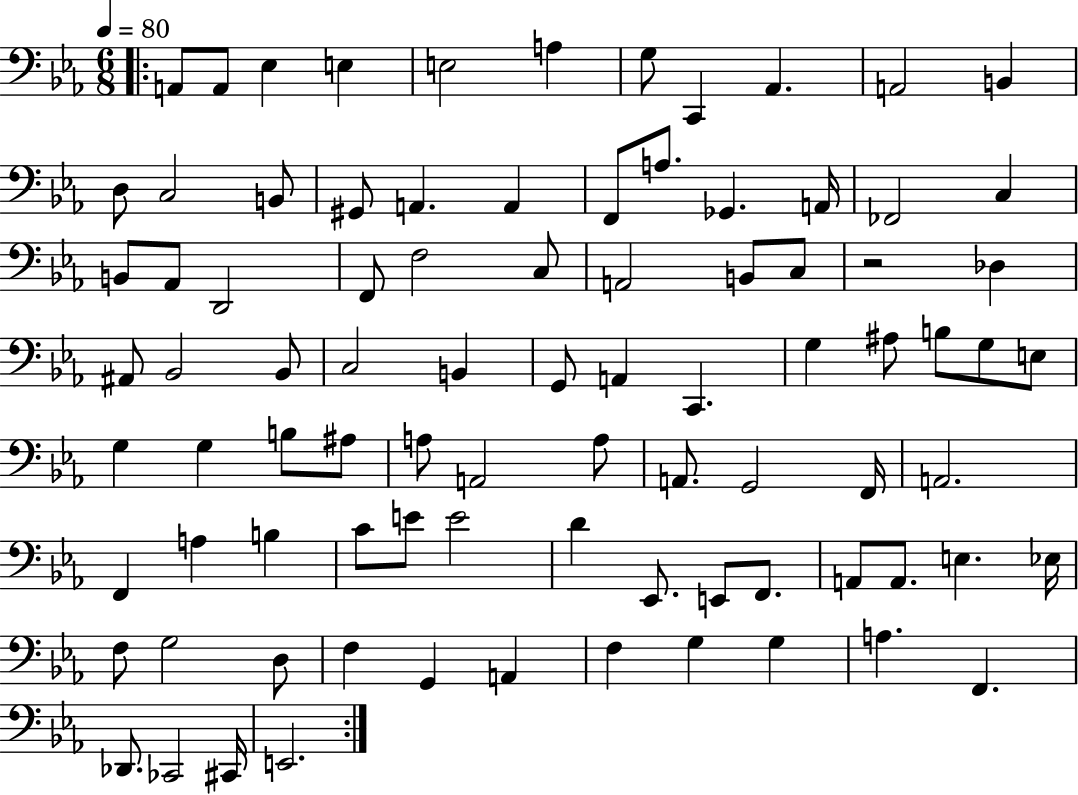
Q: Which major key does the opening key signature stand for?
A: Eb major